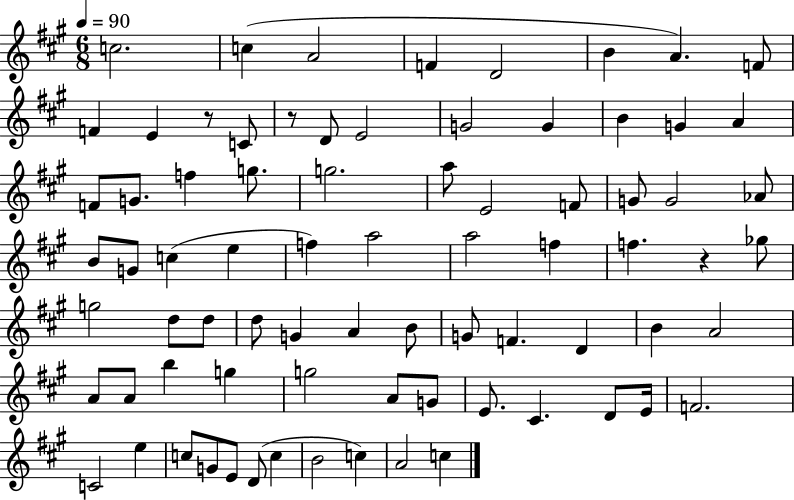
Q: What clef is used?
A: treble